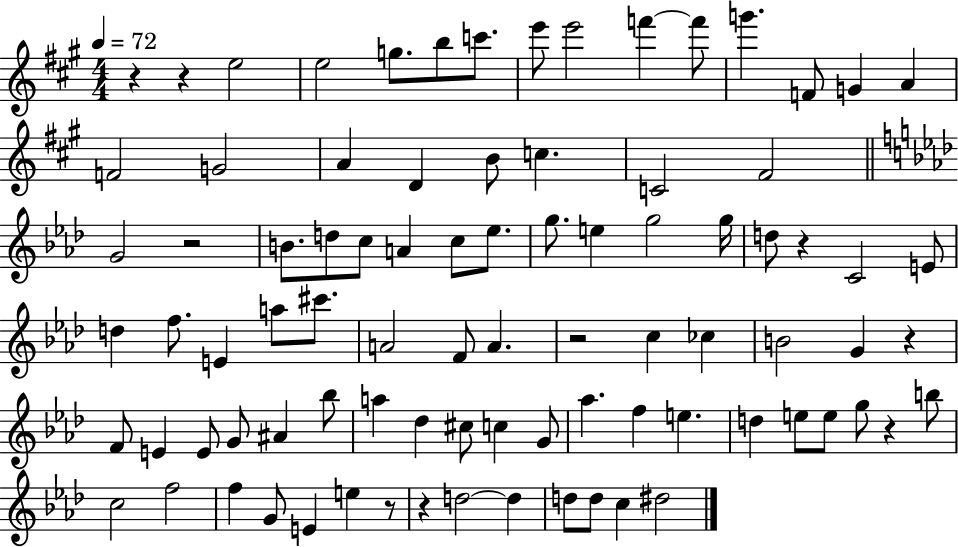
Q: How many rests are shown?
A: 9